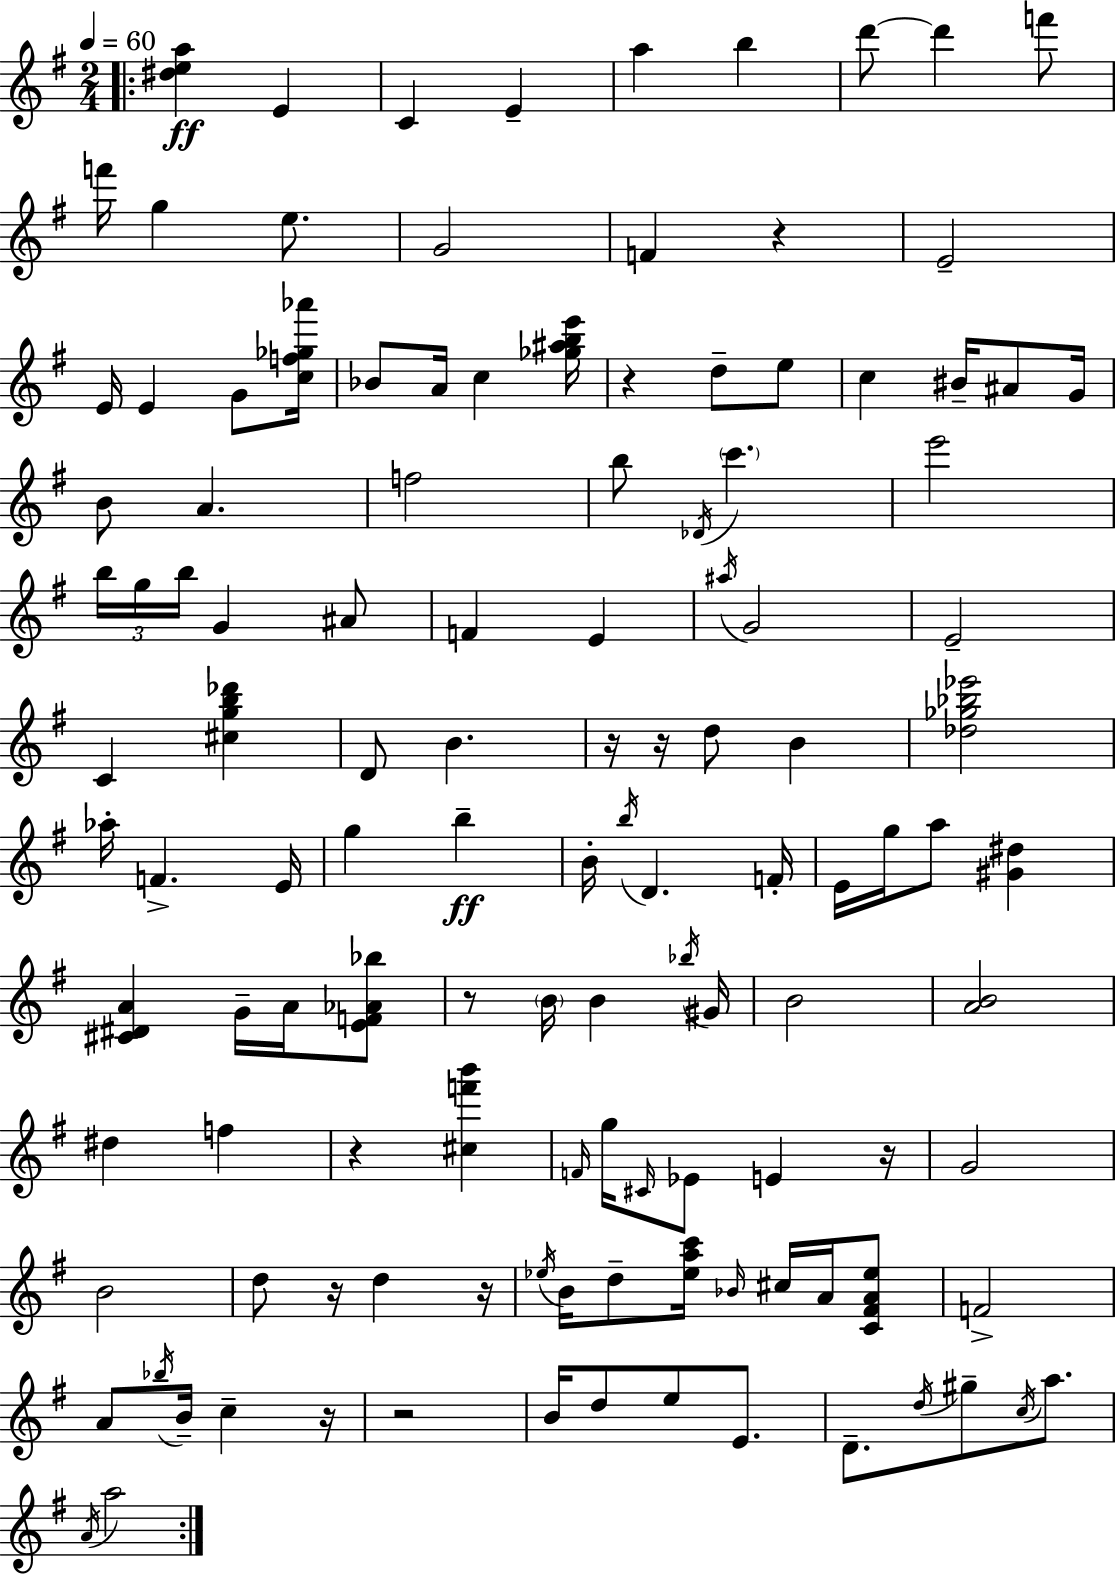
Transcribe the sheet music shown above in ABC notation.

X:1
T:
M:2/4
L:1/8
Q:1/4=60
K:G
|: !ff![^dea]2 E2 | C2 !tenuto!E2 | a2 b2 | d'- d'2 =f' |
=f'/2 g2 e3/2 | G4 | =F2 z2 | !tenuto!E4 |
E/2 E2 G [c=f_g_a']/2 | _B A/2 c2 [_g^a=be']/2 | z2 !tenuto!d e | c2 !tenuto!^B/2 ^A G/2 |
B A3 | =f4 | b {/_D/2} c'3 | e'4 |
(3b/2 g/2 b/2 G2 ^A | =F2 E2 | {/^a/2} G4 | !tenuto!E4 |
C2 [^cgb_d']2 | D B3 | z/2 z/2 d B2 | [_d_g_b_e']4 |
._a/2 !accent!=F3 E/2 | g2 !ff!!tenuto!b2 | .B/2 {/b/2} D3 .=F/2 | E/2 g/2 a [^G^d]2 |
[^C^DA]2 !tenuto!G/2 A/2 [E=F_A_b] | z B/2 B2 {/_b/2} ^G/2 | B4 | [AB]4 |
^d2 =f2 | z2 [^c=f'b']2 | {=F/2} g/2 {^C/2} _E =E2 z/2 | G4 |
B4 | d z/2 d2 z/2 | {/_e/2} B/2 !tenuto!d [_eac']/2 {_B/2} ^c/2 A/2 [=CFA_e] | !accent!=F4 |
A {/_b/2} !tenuto!=B/2 !tenuto!c2 z/2 | z4 | B/2 d e E3/2 | !tenuto!D3/2 {/d/2} !tenuto!^g {/c/2} a3/2 |
{/A/2} a4 :|